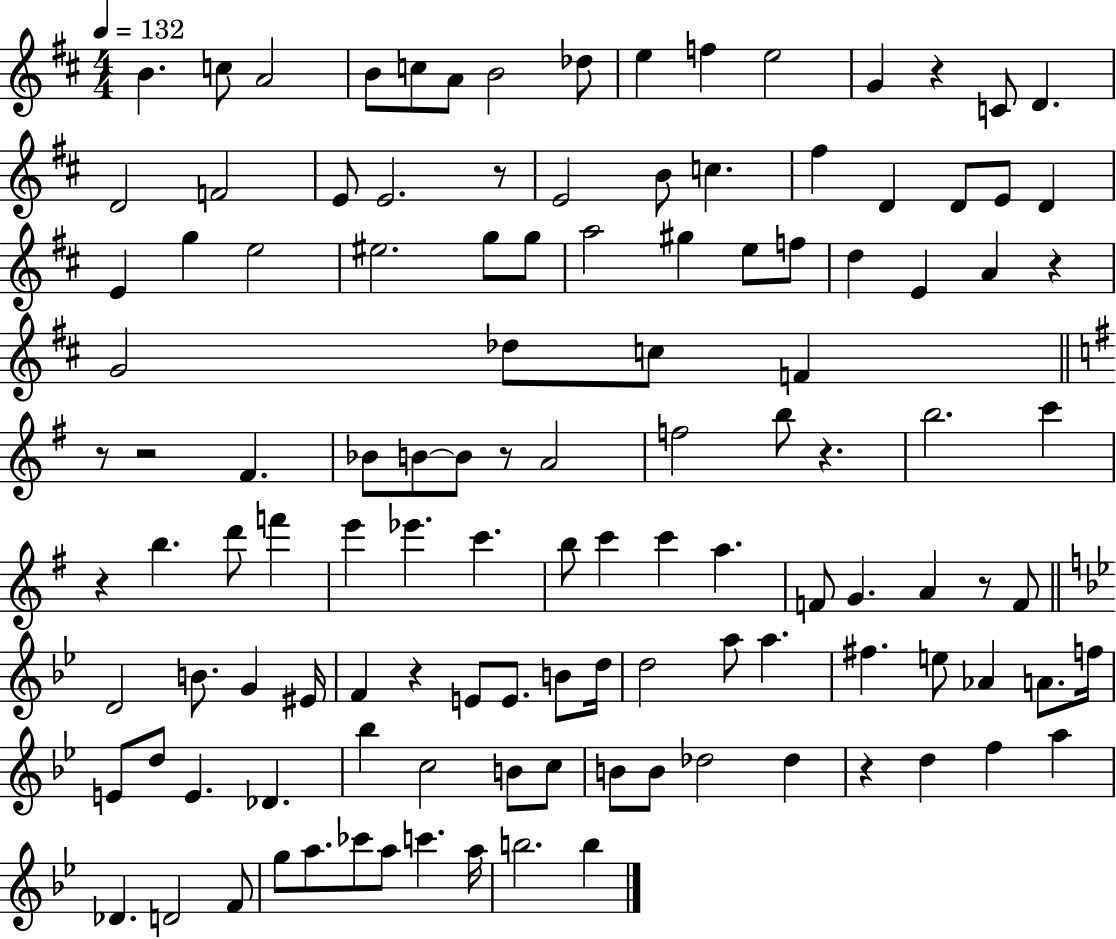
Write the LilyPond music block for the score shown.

{
  \clef treble
  \numericTimeSignature
  \time 4/4
  \key d \major
  \tempo 4 = 132
  b'4. c''8 a'2 | b'8 c''8 a'8 b'2 des''8 | e''4 f''4 e''2 | g'4 r4 c'8 d'4. | \break d'2 f'2 | e'8 e'2. r8 | e'2 b'8 c''4. | fis''4 d'4 d'8 e'8 d'4 | \break e'4 g''4 e''2 | eis''2. g''8 g''8 | a''2 gis''4 e''8 f''8 | d''4 e'4 a'4 r4 | \break g'2 des''8 c''8 f'4 | \bar "||" \break \key e \minor r8 r2 fis'4. | bes'8 b'8~ b'8 r8 a'2 | f''2 b''8 r4. | b''2. c'''4 | \break r4 b''4. d'''8 f'''4 | e'''4 ees'''4. c'''4. | b''8 c'''4 c'''4 a''4. | f'8 g'4. a'4 r8 f'8 | \break \bar "||" \break \key g \minor d'2 b'8. g'4 eis'16 | f'4 r4 e'8 e'8. b'8 d''16 | d''2 a''8 a''4. | fis''4. e''8 aes'4 a'8. f''16 | \break e'8 d''8 e'4. des'4. | bes''4 c''2 b'8 c''8 | b'8 b'8 des''2 des''4 | r4 d''4 f''4 a''4 | \break des'4. d'2 f'8 | g''8 a''8. ces'''8 a''8 c'''4. a''16 | b''2. b''4 | \bar "|."
}